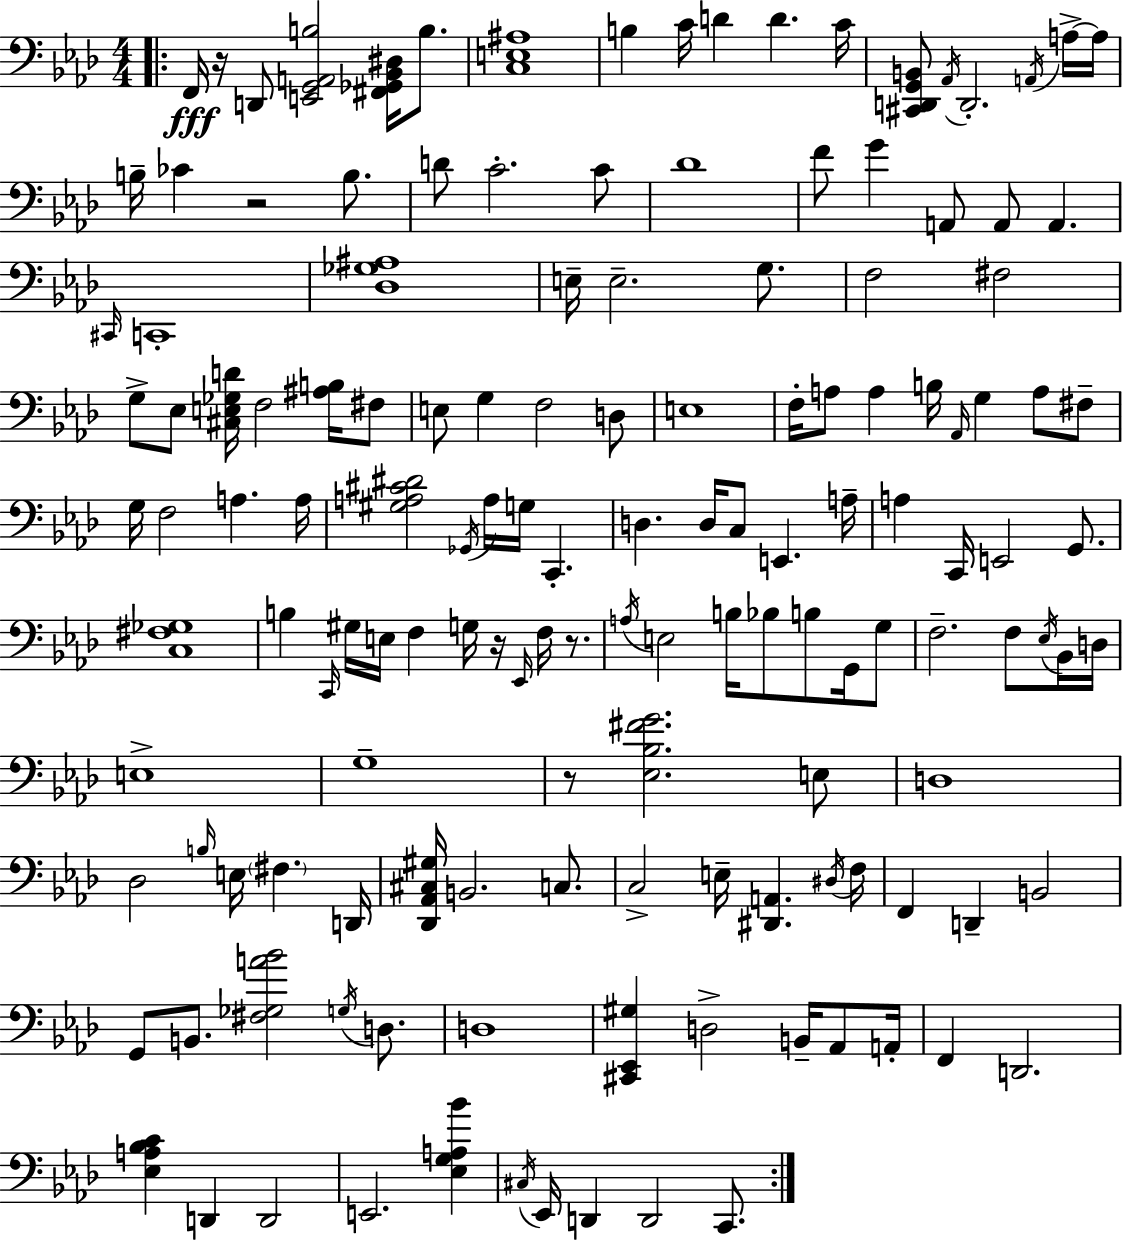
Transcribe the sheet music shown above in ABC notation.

X:1
T:
M:4/4
L:1/8
K:Ab clef=bass
|: !fff!F,,/2 z/2 =D,, [=E,,G,,=A,,=B,]4 [^F,,_G,,_B,,^D,]/2 =B,3/2 | [C,=E,^A,]8 | =B,2 C/2 =D2 =D3 C/2 | [^C,,=D,,G,,=B,,] {/A,,/2} .=D,,6 {/=A,,/2} !accent!=A,/2- =A,/2 |
!tenuto!=B,/2 _C2 z4 =B,3/2 | =D .C6 C | D8 | F G2 =A,, =A,, =A,,3 |
{^C,,/2} .=C,,8 | [D,_G,^A,]8 | !tenuto!=E,/2 !tenuto!=E,6 G,3/2 | F,4 ^F,4 |
!accent!G, E, [^C,=E,_G,=D]/2 F,4 [^A,=B,]/2 ^F, | =E, G,2 F,4 =D, | =E,8 | .F,/2 =A, =A,2 =B,/2 {_A,,/2} G,2 =A, !tenuto!^F, |
G,/2 F,4 =A,3 =A,/2 | [^G,=A,^C^D]4 {/_G,,/2} =A,/2 =G,/2 .=C,,3 | =D,3 =D,/2 C, =E,,3 !tenuto!=A,/2 | =A,2 C,,/2 =E,,4 G,,3/2 |
[C,^F,_G,]8 | =B,2 {C,,/2} ^G,/2 =E,/2 F,2 =G,/2 z/2 {_E,,/2} F,/2 z3/2 | {/=A,/2} =E,4 =B,/2 _B, =B, G,,/2 G, | !tenuto!F,6 F, {/E,/2} B,,/2 =D,/2 |
!accent!=E,8 | !tenuto!G,8 | z [E,B,^FG]6 =E, | =D,8 |
D,4 {=B,/2} =E,/2 ^F,3 =D,,/2 | [D,,A,,^C,^G,]/2 =B,,6 =C,3/2 | !accent!C,4 !tenuto!=E,/2 [^D,,=A,,]3 {/^D,/2} F,/2 | F,,2 !tenuto!=D,,2 =B,,4 |
G,, =B,,3/2 [^F,_G,=A_B]4 {/=G,/2} =D,3/2 | =D,8 | [^C,,E,,^G,]2 !accent!=D,4 !tenuto!=B,,/2 A,, .=A,,/2 | F,,2 =D,,6 |
[E,=A,B,C]2 =D,,2 =D,,4 | =E,,6 [_E,G,=A,B]2 | {/^C,/2} E,,/2 =D,,2 =D,,4 =C,,3/2 :|